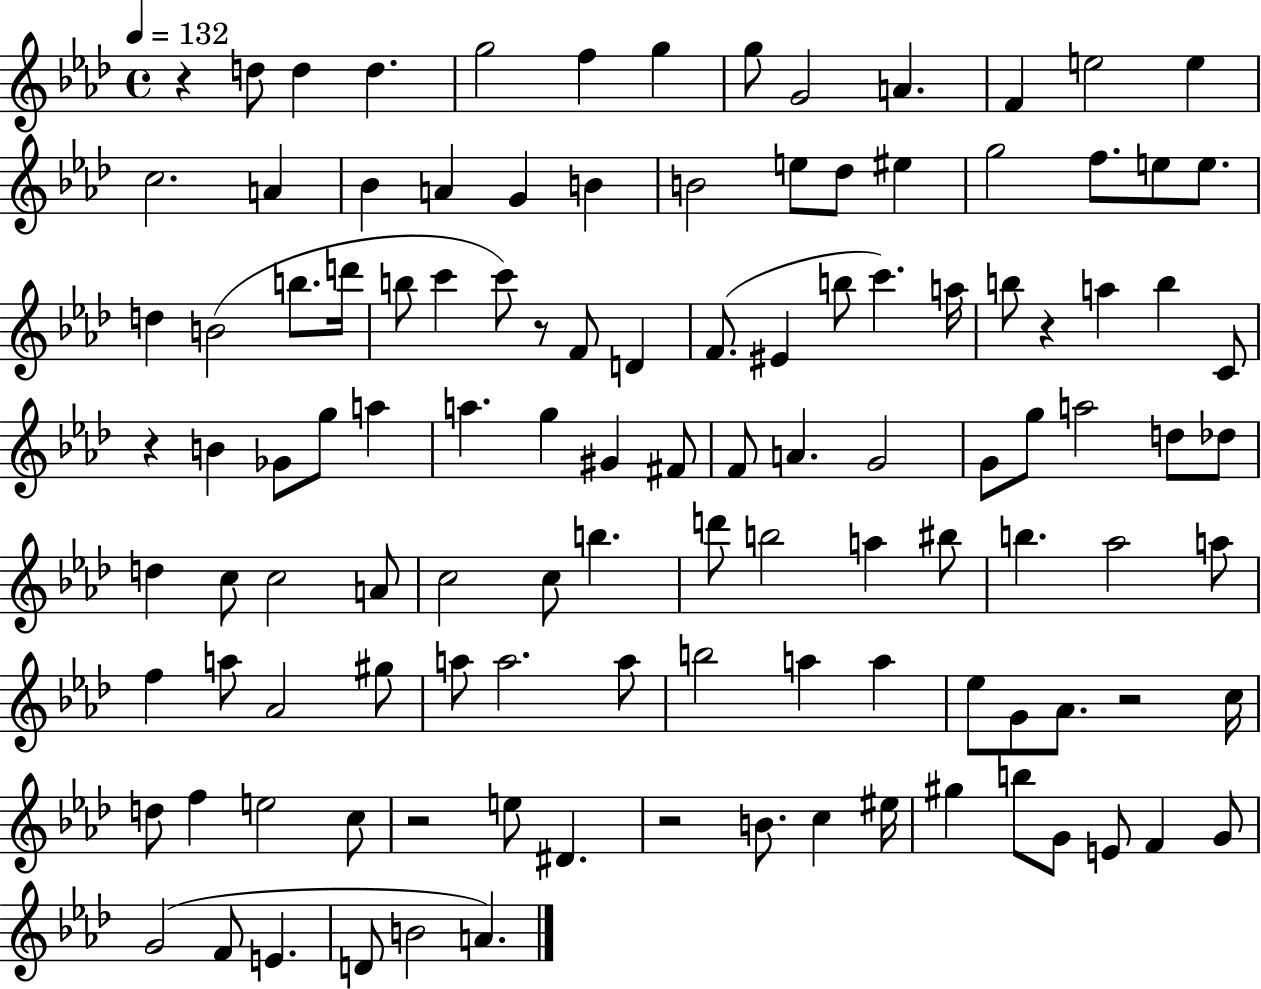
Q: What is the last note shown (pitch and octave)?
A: A4